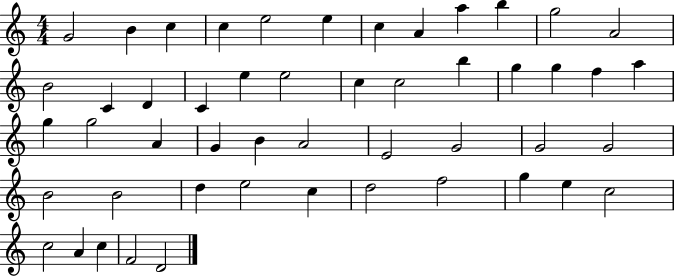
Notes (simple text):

G4/h B4/q C5/q C5/q E5/h E5/q C5/q A4/q A5/q B5/q G5/h A4/h B4/h C4/q D4/q C4/q E5/q E5/h C5/q C5/h B5/q G5/q G5/q F5/q A5/q G5/q G5/h A4/q G4/q B4/q A4/h E4/h G4/h G4/h G4/h B4/h B4/h D5/q E5/h C5/q D5/h F5/h G5/q E5/q C5/h C5/h A4/q C5/q F4/h D4/h